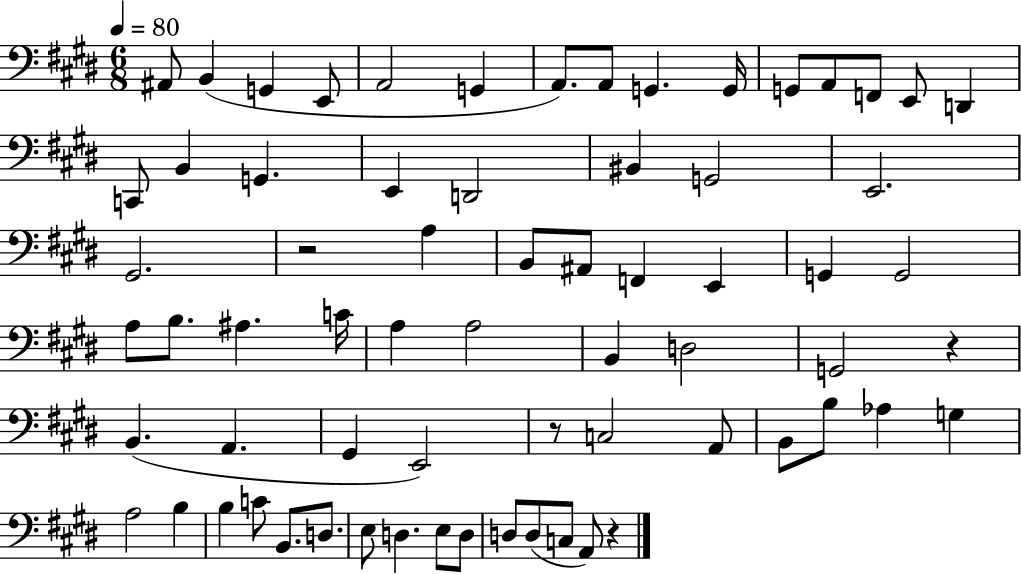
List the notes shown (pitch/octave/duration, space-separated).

A#2/e B2/q G2/q E2/e A2/h G2/q A2/e. A2/e G2/q. G2/s G2/e A2/e F2/e E2/e D2/q C2/e B2/q G2/q. E2/q D2/h B#2/q G2/h E2/h. G#2/h. R/h A3/q B2/e A#2/e F2/q E2/q G2/q G2/h A3/e B3/e. A#3/q. C4/s A3/q A3/h B2/q D3/h G2/h R/q B2/q. A2/q. G#2/q E2/h R/e C3/h A2/e B2/e B3/e Ab3/q G3/q A3/h B3/q B3/q C4/e B2/e. D3/e. E3/e D3/q. E3/e D3/e D3/e D3/e C3/e A2/e R/q